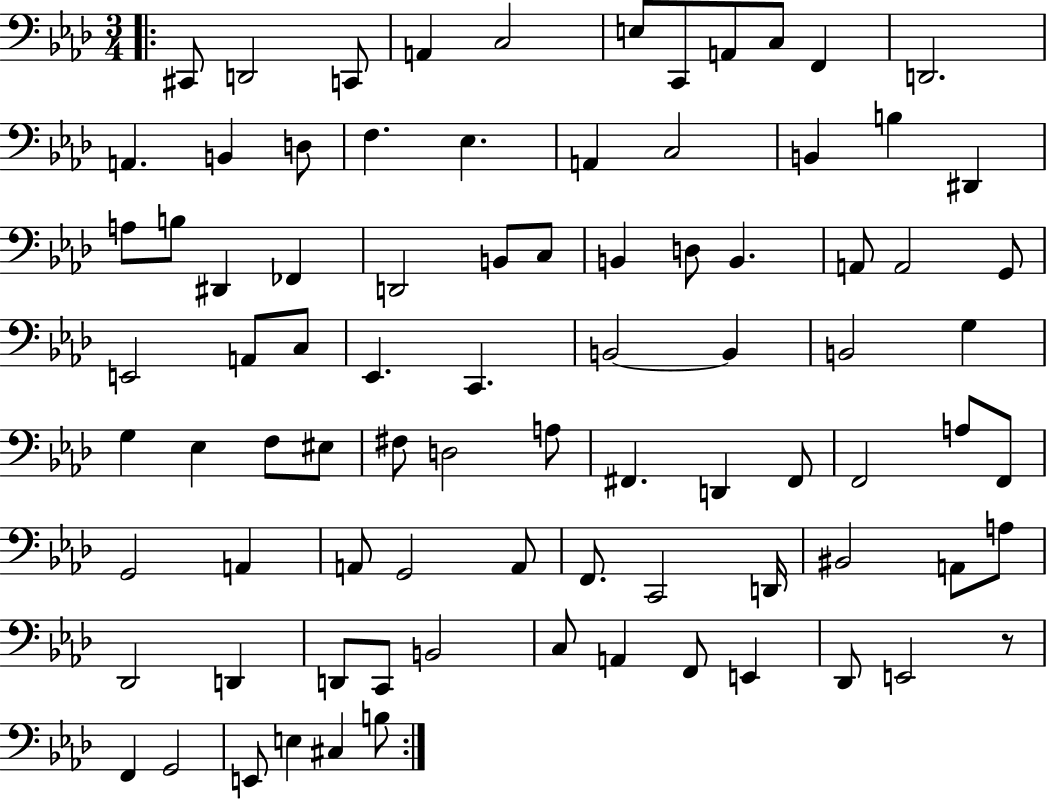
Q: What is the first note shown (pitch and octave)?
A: C#2